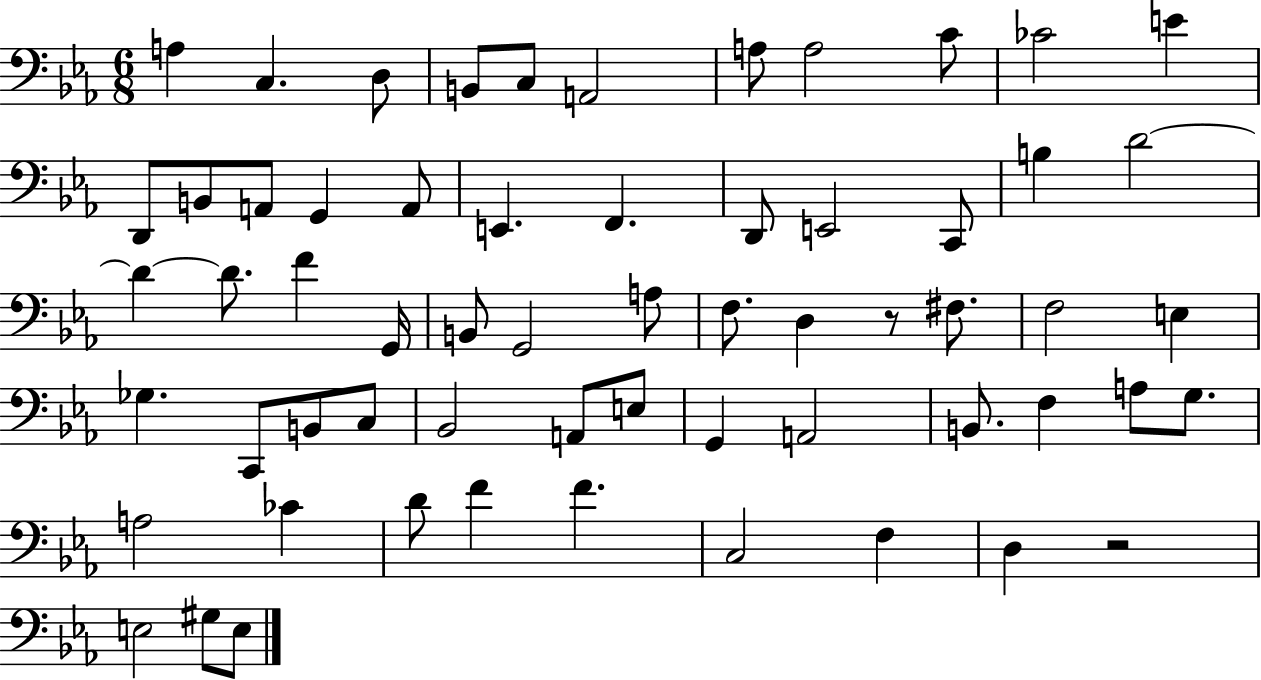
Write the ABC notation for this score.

X:1
T:
M:6/8
L:1/8
K:Eb clef=bass
=A,2 C,3 D, | =B,, C, =A,,4 | =A, =A,4 C | _C4 =E2 |
D,, =B,, =A,, G,,2 =A,, | =E,,3 F,,3 | D,, =E,,4 C,, | =B,2 D4- |
D2- D3/2 F2 G,,/2 | =B,, G,,4 =A, | F,3/2 D,2 z ^F,3/2 | F,4 =E,2 |
_G,3 C,, =B,, C, | B,,4 =A,, =E, | G,,2 =A,,4 | =B,,3/2 F,2 =A, G,3/2 |
=A,4 _C2 | D F2 F3 | C,4 F,2 | D,2 z4 |
=E,4 ^G, =E, |]